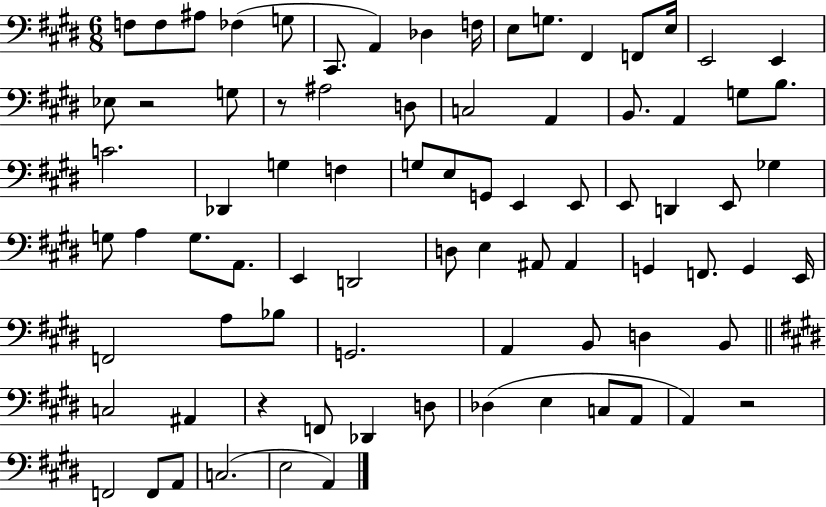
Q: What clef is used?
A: bass